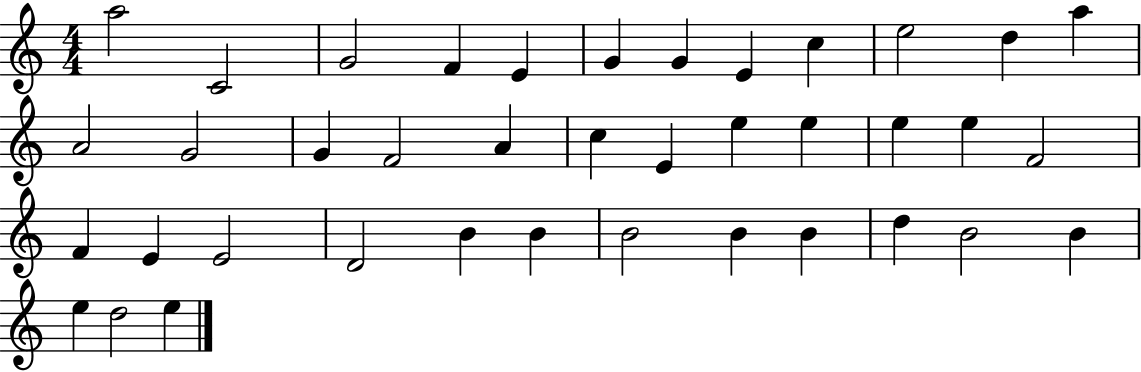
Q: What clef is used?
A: treble